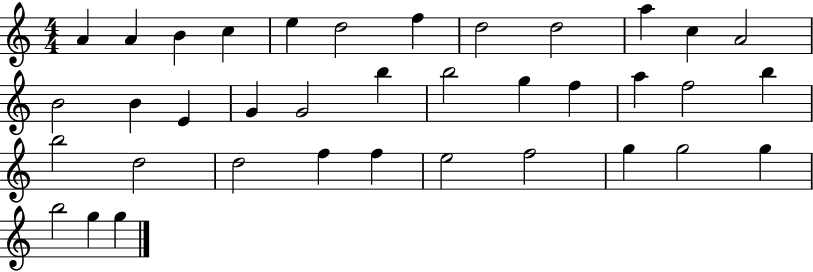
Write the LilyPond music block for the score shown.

{
  \clef treble
  \numericTimeSignature
  \time 4/4
  \key c \major
  a'4 a'4 b'4 c''4 | e''4 d''2 f''4 | d''2 d''2 | a''4 c''4 a'2 | \break b'2 b'4 e'4 | g'4 g'2 b''4 | b''2 g''4 f''4 | a''4 f''2 b''4 | \break b''2 d''2 | d''2 f''4 f''4 | e''2 f''2 | g''4 g''2 g''4 | \break b''2 g''4 g''4 | \bar "|."
}